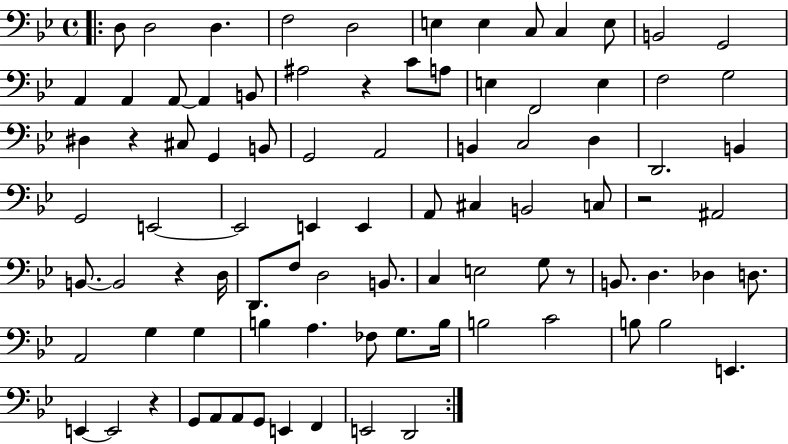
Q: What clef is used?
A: bass